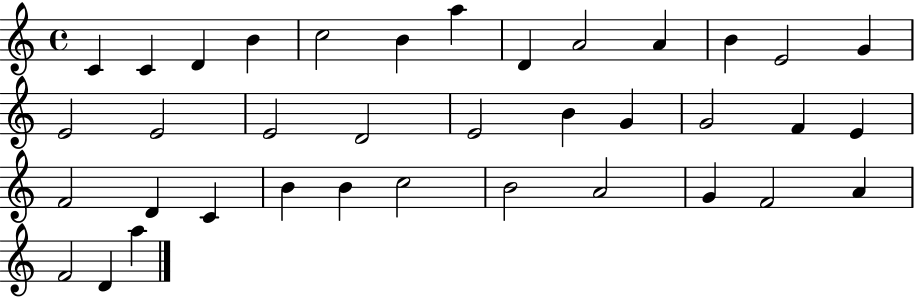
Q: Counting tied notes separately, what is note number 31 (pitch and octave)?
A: A4